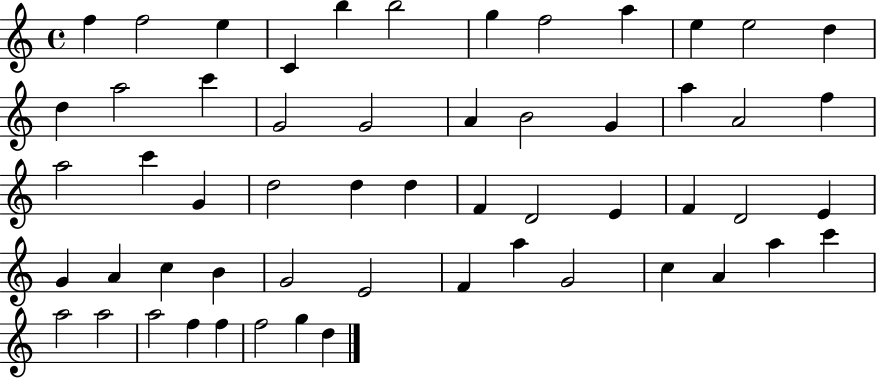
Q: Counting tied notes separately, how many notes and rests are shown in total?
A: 56